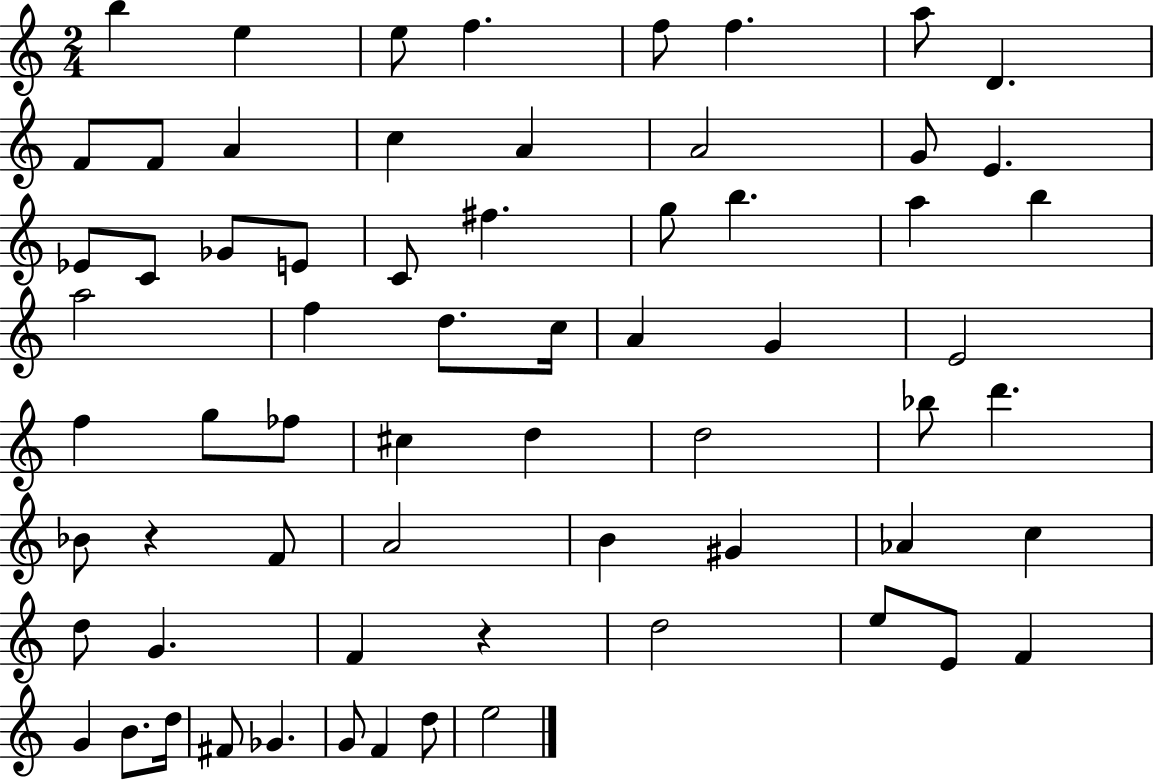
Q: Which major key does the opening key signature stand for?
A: C major